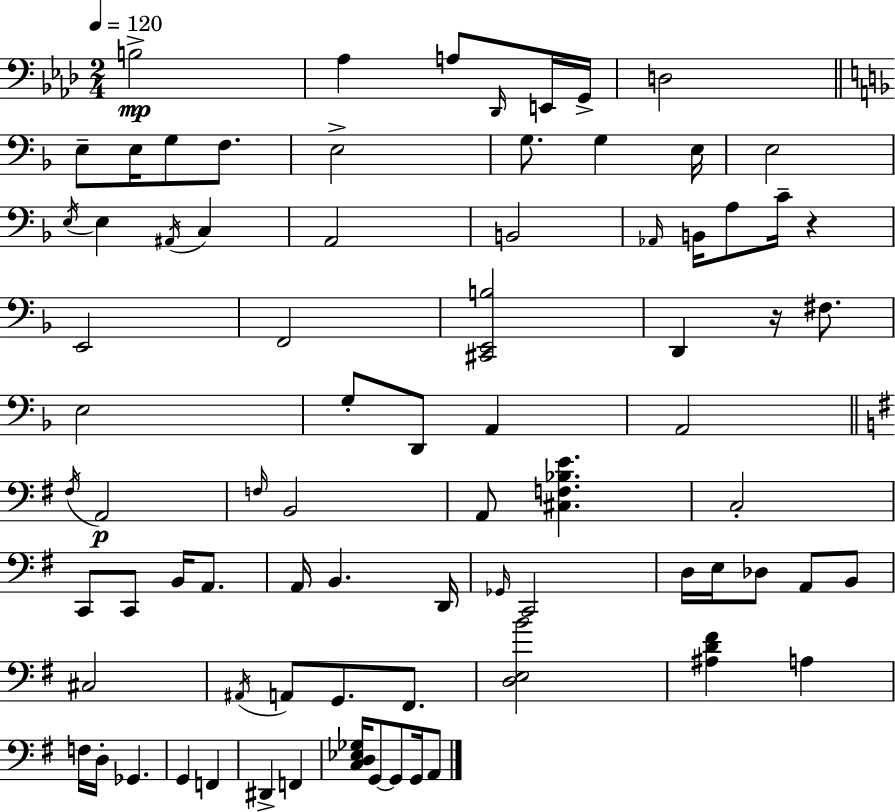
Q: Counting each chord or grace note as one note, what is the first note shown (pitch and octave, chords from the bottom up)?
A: B3